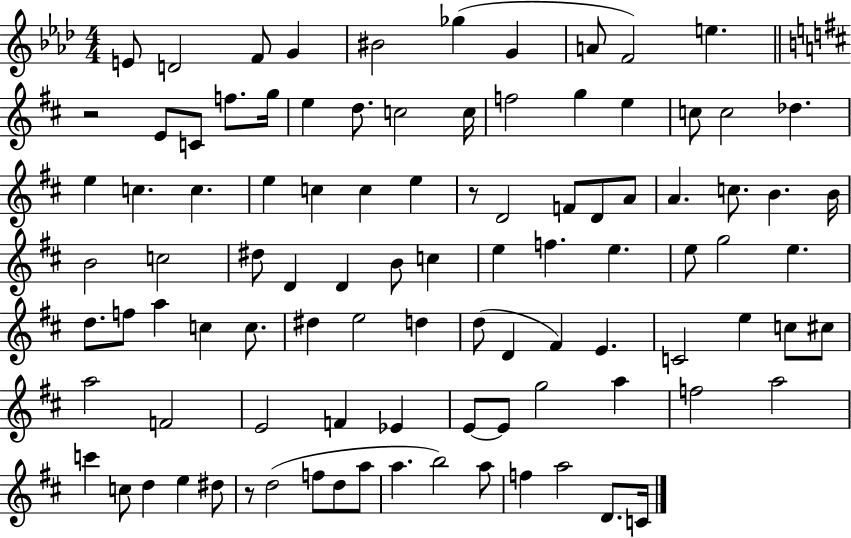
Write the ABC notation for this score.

X:1
T:
M:4/4
L:1/8
K:Ab
=E =D4 F G2 | ^B4 (_g2 =G2 | =A F4) =e3 ||
K:D
z4 E =C =f3/2 g/2 | e2 d3/2 =c4 =c/2 | =f4 g2 e2 | =c =c4 _d3 |
e2 =c3 =c3 | e2 =c2 =c2 e2 | z D4 =F D A | A3 =c3/2 B3 B/2 |
B4 =c4 | ^d =D2 =D2 B =c2 | e2 =f3 e3 | e g4 e3 |
d3/2 =f a2 =c2 =c3/2 | ^d2 e4 =d2 | (d D2 F2) E3 | =C4 e2 =c ^c |
a4 =F4 | E4 =F2 _E2 | E- E g4 a2 | =f4 a4 |
=c'2 =c d2 e2 ^d | z (d4 =f d a | a3 b4) a | =f2 a4 D3/2 =C/2 |]